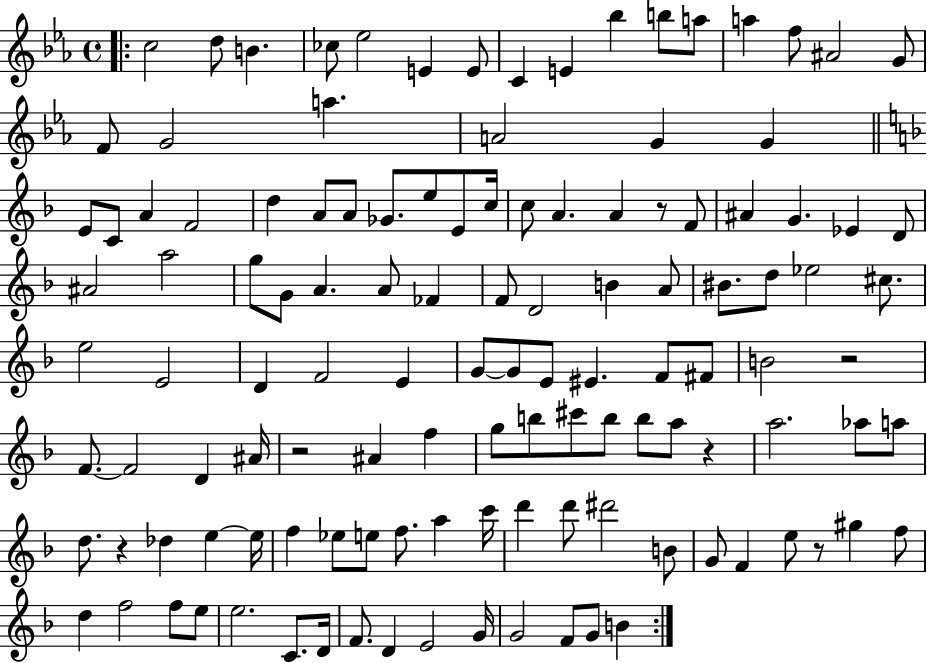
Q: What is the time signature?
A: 4/4